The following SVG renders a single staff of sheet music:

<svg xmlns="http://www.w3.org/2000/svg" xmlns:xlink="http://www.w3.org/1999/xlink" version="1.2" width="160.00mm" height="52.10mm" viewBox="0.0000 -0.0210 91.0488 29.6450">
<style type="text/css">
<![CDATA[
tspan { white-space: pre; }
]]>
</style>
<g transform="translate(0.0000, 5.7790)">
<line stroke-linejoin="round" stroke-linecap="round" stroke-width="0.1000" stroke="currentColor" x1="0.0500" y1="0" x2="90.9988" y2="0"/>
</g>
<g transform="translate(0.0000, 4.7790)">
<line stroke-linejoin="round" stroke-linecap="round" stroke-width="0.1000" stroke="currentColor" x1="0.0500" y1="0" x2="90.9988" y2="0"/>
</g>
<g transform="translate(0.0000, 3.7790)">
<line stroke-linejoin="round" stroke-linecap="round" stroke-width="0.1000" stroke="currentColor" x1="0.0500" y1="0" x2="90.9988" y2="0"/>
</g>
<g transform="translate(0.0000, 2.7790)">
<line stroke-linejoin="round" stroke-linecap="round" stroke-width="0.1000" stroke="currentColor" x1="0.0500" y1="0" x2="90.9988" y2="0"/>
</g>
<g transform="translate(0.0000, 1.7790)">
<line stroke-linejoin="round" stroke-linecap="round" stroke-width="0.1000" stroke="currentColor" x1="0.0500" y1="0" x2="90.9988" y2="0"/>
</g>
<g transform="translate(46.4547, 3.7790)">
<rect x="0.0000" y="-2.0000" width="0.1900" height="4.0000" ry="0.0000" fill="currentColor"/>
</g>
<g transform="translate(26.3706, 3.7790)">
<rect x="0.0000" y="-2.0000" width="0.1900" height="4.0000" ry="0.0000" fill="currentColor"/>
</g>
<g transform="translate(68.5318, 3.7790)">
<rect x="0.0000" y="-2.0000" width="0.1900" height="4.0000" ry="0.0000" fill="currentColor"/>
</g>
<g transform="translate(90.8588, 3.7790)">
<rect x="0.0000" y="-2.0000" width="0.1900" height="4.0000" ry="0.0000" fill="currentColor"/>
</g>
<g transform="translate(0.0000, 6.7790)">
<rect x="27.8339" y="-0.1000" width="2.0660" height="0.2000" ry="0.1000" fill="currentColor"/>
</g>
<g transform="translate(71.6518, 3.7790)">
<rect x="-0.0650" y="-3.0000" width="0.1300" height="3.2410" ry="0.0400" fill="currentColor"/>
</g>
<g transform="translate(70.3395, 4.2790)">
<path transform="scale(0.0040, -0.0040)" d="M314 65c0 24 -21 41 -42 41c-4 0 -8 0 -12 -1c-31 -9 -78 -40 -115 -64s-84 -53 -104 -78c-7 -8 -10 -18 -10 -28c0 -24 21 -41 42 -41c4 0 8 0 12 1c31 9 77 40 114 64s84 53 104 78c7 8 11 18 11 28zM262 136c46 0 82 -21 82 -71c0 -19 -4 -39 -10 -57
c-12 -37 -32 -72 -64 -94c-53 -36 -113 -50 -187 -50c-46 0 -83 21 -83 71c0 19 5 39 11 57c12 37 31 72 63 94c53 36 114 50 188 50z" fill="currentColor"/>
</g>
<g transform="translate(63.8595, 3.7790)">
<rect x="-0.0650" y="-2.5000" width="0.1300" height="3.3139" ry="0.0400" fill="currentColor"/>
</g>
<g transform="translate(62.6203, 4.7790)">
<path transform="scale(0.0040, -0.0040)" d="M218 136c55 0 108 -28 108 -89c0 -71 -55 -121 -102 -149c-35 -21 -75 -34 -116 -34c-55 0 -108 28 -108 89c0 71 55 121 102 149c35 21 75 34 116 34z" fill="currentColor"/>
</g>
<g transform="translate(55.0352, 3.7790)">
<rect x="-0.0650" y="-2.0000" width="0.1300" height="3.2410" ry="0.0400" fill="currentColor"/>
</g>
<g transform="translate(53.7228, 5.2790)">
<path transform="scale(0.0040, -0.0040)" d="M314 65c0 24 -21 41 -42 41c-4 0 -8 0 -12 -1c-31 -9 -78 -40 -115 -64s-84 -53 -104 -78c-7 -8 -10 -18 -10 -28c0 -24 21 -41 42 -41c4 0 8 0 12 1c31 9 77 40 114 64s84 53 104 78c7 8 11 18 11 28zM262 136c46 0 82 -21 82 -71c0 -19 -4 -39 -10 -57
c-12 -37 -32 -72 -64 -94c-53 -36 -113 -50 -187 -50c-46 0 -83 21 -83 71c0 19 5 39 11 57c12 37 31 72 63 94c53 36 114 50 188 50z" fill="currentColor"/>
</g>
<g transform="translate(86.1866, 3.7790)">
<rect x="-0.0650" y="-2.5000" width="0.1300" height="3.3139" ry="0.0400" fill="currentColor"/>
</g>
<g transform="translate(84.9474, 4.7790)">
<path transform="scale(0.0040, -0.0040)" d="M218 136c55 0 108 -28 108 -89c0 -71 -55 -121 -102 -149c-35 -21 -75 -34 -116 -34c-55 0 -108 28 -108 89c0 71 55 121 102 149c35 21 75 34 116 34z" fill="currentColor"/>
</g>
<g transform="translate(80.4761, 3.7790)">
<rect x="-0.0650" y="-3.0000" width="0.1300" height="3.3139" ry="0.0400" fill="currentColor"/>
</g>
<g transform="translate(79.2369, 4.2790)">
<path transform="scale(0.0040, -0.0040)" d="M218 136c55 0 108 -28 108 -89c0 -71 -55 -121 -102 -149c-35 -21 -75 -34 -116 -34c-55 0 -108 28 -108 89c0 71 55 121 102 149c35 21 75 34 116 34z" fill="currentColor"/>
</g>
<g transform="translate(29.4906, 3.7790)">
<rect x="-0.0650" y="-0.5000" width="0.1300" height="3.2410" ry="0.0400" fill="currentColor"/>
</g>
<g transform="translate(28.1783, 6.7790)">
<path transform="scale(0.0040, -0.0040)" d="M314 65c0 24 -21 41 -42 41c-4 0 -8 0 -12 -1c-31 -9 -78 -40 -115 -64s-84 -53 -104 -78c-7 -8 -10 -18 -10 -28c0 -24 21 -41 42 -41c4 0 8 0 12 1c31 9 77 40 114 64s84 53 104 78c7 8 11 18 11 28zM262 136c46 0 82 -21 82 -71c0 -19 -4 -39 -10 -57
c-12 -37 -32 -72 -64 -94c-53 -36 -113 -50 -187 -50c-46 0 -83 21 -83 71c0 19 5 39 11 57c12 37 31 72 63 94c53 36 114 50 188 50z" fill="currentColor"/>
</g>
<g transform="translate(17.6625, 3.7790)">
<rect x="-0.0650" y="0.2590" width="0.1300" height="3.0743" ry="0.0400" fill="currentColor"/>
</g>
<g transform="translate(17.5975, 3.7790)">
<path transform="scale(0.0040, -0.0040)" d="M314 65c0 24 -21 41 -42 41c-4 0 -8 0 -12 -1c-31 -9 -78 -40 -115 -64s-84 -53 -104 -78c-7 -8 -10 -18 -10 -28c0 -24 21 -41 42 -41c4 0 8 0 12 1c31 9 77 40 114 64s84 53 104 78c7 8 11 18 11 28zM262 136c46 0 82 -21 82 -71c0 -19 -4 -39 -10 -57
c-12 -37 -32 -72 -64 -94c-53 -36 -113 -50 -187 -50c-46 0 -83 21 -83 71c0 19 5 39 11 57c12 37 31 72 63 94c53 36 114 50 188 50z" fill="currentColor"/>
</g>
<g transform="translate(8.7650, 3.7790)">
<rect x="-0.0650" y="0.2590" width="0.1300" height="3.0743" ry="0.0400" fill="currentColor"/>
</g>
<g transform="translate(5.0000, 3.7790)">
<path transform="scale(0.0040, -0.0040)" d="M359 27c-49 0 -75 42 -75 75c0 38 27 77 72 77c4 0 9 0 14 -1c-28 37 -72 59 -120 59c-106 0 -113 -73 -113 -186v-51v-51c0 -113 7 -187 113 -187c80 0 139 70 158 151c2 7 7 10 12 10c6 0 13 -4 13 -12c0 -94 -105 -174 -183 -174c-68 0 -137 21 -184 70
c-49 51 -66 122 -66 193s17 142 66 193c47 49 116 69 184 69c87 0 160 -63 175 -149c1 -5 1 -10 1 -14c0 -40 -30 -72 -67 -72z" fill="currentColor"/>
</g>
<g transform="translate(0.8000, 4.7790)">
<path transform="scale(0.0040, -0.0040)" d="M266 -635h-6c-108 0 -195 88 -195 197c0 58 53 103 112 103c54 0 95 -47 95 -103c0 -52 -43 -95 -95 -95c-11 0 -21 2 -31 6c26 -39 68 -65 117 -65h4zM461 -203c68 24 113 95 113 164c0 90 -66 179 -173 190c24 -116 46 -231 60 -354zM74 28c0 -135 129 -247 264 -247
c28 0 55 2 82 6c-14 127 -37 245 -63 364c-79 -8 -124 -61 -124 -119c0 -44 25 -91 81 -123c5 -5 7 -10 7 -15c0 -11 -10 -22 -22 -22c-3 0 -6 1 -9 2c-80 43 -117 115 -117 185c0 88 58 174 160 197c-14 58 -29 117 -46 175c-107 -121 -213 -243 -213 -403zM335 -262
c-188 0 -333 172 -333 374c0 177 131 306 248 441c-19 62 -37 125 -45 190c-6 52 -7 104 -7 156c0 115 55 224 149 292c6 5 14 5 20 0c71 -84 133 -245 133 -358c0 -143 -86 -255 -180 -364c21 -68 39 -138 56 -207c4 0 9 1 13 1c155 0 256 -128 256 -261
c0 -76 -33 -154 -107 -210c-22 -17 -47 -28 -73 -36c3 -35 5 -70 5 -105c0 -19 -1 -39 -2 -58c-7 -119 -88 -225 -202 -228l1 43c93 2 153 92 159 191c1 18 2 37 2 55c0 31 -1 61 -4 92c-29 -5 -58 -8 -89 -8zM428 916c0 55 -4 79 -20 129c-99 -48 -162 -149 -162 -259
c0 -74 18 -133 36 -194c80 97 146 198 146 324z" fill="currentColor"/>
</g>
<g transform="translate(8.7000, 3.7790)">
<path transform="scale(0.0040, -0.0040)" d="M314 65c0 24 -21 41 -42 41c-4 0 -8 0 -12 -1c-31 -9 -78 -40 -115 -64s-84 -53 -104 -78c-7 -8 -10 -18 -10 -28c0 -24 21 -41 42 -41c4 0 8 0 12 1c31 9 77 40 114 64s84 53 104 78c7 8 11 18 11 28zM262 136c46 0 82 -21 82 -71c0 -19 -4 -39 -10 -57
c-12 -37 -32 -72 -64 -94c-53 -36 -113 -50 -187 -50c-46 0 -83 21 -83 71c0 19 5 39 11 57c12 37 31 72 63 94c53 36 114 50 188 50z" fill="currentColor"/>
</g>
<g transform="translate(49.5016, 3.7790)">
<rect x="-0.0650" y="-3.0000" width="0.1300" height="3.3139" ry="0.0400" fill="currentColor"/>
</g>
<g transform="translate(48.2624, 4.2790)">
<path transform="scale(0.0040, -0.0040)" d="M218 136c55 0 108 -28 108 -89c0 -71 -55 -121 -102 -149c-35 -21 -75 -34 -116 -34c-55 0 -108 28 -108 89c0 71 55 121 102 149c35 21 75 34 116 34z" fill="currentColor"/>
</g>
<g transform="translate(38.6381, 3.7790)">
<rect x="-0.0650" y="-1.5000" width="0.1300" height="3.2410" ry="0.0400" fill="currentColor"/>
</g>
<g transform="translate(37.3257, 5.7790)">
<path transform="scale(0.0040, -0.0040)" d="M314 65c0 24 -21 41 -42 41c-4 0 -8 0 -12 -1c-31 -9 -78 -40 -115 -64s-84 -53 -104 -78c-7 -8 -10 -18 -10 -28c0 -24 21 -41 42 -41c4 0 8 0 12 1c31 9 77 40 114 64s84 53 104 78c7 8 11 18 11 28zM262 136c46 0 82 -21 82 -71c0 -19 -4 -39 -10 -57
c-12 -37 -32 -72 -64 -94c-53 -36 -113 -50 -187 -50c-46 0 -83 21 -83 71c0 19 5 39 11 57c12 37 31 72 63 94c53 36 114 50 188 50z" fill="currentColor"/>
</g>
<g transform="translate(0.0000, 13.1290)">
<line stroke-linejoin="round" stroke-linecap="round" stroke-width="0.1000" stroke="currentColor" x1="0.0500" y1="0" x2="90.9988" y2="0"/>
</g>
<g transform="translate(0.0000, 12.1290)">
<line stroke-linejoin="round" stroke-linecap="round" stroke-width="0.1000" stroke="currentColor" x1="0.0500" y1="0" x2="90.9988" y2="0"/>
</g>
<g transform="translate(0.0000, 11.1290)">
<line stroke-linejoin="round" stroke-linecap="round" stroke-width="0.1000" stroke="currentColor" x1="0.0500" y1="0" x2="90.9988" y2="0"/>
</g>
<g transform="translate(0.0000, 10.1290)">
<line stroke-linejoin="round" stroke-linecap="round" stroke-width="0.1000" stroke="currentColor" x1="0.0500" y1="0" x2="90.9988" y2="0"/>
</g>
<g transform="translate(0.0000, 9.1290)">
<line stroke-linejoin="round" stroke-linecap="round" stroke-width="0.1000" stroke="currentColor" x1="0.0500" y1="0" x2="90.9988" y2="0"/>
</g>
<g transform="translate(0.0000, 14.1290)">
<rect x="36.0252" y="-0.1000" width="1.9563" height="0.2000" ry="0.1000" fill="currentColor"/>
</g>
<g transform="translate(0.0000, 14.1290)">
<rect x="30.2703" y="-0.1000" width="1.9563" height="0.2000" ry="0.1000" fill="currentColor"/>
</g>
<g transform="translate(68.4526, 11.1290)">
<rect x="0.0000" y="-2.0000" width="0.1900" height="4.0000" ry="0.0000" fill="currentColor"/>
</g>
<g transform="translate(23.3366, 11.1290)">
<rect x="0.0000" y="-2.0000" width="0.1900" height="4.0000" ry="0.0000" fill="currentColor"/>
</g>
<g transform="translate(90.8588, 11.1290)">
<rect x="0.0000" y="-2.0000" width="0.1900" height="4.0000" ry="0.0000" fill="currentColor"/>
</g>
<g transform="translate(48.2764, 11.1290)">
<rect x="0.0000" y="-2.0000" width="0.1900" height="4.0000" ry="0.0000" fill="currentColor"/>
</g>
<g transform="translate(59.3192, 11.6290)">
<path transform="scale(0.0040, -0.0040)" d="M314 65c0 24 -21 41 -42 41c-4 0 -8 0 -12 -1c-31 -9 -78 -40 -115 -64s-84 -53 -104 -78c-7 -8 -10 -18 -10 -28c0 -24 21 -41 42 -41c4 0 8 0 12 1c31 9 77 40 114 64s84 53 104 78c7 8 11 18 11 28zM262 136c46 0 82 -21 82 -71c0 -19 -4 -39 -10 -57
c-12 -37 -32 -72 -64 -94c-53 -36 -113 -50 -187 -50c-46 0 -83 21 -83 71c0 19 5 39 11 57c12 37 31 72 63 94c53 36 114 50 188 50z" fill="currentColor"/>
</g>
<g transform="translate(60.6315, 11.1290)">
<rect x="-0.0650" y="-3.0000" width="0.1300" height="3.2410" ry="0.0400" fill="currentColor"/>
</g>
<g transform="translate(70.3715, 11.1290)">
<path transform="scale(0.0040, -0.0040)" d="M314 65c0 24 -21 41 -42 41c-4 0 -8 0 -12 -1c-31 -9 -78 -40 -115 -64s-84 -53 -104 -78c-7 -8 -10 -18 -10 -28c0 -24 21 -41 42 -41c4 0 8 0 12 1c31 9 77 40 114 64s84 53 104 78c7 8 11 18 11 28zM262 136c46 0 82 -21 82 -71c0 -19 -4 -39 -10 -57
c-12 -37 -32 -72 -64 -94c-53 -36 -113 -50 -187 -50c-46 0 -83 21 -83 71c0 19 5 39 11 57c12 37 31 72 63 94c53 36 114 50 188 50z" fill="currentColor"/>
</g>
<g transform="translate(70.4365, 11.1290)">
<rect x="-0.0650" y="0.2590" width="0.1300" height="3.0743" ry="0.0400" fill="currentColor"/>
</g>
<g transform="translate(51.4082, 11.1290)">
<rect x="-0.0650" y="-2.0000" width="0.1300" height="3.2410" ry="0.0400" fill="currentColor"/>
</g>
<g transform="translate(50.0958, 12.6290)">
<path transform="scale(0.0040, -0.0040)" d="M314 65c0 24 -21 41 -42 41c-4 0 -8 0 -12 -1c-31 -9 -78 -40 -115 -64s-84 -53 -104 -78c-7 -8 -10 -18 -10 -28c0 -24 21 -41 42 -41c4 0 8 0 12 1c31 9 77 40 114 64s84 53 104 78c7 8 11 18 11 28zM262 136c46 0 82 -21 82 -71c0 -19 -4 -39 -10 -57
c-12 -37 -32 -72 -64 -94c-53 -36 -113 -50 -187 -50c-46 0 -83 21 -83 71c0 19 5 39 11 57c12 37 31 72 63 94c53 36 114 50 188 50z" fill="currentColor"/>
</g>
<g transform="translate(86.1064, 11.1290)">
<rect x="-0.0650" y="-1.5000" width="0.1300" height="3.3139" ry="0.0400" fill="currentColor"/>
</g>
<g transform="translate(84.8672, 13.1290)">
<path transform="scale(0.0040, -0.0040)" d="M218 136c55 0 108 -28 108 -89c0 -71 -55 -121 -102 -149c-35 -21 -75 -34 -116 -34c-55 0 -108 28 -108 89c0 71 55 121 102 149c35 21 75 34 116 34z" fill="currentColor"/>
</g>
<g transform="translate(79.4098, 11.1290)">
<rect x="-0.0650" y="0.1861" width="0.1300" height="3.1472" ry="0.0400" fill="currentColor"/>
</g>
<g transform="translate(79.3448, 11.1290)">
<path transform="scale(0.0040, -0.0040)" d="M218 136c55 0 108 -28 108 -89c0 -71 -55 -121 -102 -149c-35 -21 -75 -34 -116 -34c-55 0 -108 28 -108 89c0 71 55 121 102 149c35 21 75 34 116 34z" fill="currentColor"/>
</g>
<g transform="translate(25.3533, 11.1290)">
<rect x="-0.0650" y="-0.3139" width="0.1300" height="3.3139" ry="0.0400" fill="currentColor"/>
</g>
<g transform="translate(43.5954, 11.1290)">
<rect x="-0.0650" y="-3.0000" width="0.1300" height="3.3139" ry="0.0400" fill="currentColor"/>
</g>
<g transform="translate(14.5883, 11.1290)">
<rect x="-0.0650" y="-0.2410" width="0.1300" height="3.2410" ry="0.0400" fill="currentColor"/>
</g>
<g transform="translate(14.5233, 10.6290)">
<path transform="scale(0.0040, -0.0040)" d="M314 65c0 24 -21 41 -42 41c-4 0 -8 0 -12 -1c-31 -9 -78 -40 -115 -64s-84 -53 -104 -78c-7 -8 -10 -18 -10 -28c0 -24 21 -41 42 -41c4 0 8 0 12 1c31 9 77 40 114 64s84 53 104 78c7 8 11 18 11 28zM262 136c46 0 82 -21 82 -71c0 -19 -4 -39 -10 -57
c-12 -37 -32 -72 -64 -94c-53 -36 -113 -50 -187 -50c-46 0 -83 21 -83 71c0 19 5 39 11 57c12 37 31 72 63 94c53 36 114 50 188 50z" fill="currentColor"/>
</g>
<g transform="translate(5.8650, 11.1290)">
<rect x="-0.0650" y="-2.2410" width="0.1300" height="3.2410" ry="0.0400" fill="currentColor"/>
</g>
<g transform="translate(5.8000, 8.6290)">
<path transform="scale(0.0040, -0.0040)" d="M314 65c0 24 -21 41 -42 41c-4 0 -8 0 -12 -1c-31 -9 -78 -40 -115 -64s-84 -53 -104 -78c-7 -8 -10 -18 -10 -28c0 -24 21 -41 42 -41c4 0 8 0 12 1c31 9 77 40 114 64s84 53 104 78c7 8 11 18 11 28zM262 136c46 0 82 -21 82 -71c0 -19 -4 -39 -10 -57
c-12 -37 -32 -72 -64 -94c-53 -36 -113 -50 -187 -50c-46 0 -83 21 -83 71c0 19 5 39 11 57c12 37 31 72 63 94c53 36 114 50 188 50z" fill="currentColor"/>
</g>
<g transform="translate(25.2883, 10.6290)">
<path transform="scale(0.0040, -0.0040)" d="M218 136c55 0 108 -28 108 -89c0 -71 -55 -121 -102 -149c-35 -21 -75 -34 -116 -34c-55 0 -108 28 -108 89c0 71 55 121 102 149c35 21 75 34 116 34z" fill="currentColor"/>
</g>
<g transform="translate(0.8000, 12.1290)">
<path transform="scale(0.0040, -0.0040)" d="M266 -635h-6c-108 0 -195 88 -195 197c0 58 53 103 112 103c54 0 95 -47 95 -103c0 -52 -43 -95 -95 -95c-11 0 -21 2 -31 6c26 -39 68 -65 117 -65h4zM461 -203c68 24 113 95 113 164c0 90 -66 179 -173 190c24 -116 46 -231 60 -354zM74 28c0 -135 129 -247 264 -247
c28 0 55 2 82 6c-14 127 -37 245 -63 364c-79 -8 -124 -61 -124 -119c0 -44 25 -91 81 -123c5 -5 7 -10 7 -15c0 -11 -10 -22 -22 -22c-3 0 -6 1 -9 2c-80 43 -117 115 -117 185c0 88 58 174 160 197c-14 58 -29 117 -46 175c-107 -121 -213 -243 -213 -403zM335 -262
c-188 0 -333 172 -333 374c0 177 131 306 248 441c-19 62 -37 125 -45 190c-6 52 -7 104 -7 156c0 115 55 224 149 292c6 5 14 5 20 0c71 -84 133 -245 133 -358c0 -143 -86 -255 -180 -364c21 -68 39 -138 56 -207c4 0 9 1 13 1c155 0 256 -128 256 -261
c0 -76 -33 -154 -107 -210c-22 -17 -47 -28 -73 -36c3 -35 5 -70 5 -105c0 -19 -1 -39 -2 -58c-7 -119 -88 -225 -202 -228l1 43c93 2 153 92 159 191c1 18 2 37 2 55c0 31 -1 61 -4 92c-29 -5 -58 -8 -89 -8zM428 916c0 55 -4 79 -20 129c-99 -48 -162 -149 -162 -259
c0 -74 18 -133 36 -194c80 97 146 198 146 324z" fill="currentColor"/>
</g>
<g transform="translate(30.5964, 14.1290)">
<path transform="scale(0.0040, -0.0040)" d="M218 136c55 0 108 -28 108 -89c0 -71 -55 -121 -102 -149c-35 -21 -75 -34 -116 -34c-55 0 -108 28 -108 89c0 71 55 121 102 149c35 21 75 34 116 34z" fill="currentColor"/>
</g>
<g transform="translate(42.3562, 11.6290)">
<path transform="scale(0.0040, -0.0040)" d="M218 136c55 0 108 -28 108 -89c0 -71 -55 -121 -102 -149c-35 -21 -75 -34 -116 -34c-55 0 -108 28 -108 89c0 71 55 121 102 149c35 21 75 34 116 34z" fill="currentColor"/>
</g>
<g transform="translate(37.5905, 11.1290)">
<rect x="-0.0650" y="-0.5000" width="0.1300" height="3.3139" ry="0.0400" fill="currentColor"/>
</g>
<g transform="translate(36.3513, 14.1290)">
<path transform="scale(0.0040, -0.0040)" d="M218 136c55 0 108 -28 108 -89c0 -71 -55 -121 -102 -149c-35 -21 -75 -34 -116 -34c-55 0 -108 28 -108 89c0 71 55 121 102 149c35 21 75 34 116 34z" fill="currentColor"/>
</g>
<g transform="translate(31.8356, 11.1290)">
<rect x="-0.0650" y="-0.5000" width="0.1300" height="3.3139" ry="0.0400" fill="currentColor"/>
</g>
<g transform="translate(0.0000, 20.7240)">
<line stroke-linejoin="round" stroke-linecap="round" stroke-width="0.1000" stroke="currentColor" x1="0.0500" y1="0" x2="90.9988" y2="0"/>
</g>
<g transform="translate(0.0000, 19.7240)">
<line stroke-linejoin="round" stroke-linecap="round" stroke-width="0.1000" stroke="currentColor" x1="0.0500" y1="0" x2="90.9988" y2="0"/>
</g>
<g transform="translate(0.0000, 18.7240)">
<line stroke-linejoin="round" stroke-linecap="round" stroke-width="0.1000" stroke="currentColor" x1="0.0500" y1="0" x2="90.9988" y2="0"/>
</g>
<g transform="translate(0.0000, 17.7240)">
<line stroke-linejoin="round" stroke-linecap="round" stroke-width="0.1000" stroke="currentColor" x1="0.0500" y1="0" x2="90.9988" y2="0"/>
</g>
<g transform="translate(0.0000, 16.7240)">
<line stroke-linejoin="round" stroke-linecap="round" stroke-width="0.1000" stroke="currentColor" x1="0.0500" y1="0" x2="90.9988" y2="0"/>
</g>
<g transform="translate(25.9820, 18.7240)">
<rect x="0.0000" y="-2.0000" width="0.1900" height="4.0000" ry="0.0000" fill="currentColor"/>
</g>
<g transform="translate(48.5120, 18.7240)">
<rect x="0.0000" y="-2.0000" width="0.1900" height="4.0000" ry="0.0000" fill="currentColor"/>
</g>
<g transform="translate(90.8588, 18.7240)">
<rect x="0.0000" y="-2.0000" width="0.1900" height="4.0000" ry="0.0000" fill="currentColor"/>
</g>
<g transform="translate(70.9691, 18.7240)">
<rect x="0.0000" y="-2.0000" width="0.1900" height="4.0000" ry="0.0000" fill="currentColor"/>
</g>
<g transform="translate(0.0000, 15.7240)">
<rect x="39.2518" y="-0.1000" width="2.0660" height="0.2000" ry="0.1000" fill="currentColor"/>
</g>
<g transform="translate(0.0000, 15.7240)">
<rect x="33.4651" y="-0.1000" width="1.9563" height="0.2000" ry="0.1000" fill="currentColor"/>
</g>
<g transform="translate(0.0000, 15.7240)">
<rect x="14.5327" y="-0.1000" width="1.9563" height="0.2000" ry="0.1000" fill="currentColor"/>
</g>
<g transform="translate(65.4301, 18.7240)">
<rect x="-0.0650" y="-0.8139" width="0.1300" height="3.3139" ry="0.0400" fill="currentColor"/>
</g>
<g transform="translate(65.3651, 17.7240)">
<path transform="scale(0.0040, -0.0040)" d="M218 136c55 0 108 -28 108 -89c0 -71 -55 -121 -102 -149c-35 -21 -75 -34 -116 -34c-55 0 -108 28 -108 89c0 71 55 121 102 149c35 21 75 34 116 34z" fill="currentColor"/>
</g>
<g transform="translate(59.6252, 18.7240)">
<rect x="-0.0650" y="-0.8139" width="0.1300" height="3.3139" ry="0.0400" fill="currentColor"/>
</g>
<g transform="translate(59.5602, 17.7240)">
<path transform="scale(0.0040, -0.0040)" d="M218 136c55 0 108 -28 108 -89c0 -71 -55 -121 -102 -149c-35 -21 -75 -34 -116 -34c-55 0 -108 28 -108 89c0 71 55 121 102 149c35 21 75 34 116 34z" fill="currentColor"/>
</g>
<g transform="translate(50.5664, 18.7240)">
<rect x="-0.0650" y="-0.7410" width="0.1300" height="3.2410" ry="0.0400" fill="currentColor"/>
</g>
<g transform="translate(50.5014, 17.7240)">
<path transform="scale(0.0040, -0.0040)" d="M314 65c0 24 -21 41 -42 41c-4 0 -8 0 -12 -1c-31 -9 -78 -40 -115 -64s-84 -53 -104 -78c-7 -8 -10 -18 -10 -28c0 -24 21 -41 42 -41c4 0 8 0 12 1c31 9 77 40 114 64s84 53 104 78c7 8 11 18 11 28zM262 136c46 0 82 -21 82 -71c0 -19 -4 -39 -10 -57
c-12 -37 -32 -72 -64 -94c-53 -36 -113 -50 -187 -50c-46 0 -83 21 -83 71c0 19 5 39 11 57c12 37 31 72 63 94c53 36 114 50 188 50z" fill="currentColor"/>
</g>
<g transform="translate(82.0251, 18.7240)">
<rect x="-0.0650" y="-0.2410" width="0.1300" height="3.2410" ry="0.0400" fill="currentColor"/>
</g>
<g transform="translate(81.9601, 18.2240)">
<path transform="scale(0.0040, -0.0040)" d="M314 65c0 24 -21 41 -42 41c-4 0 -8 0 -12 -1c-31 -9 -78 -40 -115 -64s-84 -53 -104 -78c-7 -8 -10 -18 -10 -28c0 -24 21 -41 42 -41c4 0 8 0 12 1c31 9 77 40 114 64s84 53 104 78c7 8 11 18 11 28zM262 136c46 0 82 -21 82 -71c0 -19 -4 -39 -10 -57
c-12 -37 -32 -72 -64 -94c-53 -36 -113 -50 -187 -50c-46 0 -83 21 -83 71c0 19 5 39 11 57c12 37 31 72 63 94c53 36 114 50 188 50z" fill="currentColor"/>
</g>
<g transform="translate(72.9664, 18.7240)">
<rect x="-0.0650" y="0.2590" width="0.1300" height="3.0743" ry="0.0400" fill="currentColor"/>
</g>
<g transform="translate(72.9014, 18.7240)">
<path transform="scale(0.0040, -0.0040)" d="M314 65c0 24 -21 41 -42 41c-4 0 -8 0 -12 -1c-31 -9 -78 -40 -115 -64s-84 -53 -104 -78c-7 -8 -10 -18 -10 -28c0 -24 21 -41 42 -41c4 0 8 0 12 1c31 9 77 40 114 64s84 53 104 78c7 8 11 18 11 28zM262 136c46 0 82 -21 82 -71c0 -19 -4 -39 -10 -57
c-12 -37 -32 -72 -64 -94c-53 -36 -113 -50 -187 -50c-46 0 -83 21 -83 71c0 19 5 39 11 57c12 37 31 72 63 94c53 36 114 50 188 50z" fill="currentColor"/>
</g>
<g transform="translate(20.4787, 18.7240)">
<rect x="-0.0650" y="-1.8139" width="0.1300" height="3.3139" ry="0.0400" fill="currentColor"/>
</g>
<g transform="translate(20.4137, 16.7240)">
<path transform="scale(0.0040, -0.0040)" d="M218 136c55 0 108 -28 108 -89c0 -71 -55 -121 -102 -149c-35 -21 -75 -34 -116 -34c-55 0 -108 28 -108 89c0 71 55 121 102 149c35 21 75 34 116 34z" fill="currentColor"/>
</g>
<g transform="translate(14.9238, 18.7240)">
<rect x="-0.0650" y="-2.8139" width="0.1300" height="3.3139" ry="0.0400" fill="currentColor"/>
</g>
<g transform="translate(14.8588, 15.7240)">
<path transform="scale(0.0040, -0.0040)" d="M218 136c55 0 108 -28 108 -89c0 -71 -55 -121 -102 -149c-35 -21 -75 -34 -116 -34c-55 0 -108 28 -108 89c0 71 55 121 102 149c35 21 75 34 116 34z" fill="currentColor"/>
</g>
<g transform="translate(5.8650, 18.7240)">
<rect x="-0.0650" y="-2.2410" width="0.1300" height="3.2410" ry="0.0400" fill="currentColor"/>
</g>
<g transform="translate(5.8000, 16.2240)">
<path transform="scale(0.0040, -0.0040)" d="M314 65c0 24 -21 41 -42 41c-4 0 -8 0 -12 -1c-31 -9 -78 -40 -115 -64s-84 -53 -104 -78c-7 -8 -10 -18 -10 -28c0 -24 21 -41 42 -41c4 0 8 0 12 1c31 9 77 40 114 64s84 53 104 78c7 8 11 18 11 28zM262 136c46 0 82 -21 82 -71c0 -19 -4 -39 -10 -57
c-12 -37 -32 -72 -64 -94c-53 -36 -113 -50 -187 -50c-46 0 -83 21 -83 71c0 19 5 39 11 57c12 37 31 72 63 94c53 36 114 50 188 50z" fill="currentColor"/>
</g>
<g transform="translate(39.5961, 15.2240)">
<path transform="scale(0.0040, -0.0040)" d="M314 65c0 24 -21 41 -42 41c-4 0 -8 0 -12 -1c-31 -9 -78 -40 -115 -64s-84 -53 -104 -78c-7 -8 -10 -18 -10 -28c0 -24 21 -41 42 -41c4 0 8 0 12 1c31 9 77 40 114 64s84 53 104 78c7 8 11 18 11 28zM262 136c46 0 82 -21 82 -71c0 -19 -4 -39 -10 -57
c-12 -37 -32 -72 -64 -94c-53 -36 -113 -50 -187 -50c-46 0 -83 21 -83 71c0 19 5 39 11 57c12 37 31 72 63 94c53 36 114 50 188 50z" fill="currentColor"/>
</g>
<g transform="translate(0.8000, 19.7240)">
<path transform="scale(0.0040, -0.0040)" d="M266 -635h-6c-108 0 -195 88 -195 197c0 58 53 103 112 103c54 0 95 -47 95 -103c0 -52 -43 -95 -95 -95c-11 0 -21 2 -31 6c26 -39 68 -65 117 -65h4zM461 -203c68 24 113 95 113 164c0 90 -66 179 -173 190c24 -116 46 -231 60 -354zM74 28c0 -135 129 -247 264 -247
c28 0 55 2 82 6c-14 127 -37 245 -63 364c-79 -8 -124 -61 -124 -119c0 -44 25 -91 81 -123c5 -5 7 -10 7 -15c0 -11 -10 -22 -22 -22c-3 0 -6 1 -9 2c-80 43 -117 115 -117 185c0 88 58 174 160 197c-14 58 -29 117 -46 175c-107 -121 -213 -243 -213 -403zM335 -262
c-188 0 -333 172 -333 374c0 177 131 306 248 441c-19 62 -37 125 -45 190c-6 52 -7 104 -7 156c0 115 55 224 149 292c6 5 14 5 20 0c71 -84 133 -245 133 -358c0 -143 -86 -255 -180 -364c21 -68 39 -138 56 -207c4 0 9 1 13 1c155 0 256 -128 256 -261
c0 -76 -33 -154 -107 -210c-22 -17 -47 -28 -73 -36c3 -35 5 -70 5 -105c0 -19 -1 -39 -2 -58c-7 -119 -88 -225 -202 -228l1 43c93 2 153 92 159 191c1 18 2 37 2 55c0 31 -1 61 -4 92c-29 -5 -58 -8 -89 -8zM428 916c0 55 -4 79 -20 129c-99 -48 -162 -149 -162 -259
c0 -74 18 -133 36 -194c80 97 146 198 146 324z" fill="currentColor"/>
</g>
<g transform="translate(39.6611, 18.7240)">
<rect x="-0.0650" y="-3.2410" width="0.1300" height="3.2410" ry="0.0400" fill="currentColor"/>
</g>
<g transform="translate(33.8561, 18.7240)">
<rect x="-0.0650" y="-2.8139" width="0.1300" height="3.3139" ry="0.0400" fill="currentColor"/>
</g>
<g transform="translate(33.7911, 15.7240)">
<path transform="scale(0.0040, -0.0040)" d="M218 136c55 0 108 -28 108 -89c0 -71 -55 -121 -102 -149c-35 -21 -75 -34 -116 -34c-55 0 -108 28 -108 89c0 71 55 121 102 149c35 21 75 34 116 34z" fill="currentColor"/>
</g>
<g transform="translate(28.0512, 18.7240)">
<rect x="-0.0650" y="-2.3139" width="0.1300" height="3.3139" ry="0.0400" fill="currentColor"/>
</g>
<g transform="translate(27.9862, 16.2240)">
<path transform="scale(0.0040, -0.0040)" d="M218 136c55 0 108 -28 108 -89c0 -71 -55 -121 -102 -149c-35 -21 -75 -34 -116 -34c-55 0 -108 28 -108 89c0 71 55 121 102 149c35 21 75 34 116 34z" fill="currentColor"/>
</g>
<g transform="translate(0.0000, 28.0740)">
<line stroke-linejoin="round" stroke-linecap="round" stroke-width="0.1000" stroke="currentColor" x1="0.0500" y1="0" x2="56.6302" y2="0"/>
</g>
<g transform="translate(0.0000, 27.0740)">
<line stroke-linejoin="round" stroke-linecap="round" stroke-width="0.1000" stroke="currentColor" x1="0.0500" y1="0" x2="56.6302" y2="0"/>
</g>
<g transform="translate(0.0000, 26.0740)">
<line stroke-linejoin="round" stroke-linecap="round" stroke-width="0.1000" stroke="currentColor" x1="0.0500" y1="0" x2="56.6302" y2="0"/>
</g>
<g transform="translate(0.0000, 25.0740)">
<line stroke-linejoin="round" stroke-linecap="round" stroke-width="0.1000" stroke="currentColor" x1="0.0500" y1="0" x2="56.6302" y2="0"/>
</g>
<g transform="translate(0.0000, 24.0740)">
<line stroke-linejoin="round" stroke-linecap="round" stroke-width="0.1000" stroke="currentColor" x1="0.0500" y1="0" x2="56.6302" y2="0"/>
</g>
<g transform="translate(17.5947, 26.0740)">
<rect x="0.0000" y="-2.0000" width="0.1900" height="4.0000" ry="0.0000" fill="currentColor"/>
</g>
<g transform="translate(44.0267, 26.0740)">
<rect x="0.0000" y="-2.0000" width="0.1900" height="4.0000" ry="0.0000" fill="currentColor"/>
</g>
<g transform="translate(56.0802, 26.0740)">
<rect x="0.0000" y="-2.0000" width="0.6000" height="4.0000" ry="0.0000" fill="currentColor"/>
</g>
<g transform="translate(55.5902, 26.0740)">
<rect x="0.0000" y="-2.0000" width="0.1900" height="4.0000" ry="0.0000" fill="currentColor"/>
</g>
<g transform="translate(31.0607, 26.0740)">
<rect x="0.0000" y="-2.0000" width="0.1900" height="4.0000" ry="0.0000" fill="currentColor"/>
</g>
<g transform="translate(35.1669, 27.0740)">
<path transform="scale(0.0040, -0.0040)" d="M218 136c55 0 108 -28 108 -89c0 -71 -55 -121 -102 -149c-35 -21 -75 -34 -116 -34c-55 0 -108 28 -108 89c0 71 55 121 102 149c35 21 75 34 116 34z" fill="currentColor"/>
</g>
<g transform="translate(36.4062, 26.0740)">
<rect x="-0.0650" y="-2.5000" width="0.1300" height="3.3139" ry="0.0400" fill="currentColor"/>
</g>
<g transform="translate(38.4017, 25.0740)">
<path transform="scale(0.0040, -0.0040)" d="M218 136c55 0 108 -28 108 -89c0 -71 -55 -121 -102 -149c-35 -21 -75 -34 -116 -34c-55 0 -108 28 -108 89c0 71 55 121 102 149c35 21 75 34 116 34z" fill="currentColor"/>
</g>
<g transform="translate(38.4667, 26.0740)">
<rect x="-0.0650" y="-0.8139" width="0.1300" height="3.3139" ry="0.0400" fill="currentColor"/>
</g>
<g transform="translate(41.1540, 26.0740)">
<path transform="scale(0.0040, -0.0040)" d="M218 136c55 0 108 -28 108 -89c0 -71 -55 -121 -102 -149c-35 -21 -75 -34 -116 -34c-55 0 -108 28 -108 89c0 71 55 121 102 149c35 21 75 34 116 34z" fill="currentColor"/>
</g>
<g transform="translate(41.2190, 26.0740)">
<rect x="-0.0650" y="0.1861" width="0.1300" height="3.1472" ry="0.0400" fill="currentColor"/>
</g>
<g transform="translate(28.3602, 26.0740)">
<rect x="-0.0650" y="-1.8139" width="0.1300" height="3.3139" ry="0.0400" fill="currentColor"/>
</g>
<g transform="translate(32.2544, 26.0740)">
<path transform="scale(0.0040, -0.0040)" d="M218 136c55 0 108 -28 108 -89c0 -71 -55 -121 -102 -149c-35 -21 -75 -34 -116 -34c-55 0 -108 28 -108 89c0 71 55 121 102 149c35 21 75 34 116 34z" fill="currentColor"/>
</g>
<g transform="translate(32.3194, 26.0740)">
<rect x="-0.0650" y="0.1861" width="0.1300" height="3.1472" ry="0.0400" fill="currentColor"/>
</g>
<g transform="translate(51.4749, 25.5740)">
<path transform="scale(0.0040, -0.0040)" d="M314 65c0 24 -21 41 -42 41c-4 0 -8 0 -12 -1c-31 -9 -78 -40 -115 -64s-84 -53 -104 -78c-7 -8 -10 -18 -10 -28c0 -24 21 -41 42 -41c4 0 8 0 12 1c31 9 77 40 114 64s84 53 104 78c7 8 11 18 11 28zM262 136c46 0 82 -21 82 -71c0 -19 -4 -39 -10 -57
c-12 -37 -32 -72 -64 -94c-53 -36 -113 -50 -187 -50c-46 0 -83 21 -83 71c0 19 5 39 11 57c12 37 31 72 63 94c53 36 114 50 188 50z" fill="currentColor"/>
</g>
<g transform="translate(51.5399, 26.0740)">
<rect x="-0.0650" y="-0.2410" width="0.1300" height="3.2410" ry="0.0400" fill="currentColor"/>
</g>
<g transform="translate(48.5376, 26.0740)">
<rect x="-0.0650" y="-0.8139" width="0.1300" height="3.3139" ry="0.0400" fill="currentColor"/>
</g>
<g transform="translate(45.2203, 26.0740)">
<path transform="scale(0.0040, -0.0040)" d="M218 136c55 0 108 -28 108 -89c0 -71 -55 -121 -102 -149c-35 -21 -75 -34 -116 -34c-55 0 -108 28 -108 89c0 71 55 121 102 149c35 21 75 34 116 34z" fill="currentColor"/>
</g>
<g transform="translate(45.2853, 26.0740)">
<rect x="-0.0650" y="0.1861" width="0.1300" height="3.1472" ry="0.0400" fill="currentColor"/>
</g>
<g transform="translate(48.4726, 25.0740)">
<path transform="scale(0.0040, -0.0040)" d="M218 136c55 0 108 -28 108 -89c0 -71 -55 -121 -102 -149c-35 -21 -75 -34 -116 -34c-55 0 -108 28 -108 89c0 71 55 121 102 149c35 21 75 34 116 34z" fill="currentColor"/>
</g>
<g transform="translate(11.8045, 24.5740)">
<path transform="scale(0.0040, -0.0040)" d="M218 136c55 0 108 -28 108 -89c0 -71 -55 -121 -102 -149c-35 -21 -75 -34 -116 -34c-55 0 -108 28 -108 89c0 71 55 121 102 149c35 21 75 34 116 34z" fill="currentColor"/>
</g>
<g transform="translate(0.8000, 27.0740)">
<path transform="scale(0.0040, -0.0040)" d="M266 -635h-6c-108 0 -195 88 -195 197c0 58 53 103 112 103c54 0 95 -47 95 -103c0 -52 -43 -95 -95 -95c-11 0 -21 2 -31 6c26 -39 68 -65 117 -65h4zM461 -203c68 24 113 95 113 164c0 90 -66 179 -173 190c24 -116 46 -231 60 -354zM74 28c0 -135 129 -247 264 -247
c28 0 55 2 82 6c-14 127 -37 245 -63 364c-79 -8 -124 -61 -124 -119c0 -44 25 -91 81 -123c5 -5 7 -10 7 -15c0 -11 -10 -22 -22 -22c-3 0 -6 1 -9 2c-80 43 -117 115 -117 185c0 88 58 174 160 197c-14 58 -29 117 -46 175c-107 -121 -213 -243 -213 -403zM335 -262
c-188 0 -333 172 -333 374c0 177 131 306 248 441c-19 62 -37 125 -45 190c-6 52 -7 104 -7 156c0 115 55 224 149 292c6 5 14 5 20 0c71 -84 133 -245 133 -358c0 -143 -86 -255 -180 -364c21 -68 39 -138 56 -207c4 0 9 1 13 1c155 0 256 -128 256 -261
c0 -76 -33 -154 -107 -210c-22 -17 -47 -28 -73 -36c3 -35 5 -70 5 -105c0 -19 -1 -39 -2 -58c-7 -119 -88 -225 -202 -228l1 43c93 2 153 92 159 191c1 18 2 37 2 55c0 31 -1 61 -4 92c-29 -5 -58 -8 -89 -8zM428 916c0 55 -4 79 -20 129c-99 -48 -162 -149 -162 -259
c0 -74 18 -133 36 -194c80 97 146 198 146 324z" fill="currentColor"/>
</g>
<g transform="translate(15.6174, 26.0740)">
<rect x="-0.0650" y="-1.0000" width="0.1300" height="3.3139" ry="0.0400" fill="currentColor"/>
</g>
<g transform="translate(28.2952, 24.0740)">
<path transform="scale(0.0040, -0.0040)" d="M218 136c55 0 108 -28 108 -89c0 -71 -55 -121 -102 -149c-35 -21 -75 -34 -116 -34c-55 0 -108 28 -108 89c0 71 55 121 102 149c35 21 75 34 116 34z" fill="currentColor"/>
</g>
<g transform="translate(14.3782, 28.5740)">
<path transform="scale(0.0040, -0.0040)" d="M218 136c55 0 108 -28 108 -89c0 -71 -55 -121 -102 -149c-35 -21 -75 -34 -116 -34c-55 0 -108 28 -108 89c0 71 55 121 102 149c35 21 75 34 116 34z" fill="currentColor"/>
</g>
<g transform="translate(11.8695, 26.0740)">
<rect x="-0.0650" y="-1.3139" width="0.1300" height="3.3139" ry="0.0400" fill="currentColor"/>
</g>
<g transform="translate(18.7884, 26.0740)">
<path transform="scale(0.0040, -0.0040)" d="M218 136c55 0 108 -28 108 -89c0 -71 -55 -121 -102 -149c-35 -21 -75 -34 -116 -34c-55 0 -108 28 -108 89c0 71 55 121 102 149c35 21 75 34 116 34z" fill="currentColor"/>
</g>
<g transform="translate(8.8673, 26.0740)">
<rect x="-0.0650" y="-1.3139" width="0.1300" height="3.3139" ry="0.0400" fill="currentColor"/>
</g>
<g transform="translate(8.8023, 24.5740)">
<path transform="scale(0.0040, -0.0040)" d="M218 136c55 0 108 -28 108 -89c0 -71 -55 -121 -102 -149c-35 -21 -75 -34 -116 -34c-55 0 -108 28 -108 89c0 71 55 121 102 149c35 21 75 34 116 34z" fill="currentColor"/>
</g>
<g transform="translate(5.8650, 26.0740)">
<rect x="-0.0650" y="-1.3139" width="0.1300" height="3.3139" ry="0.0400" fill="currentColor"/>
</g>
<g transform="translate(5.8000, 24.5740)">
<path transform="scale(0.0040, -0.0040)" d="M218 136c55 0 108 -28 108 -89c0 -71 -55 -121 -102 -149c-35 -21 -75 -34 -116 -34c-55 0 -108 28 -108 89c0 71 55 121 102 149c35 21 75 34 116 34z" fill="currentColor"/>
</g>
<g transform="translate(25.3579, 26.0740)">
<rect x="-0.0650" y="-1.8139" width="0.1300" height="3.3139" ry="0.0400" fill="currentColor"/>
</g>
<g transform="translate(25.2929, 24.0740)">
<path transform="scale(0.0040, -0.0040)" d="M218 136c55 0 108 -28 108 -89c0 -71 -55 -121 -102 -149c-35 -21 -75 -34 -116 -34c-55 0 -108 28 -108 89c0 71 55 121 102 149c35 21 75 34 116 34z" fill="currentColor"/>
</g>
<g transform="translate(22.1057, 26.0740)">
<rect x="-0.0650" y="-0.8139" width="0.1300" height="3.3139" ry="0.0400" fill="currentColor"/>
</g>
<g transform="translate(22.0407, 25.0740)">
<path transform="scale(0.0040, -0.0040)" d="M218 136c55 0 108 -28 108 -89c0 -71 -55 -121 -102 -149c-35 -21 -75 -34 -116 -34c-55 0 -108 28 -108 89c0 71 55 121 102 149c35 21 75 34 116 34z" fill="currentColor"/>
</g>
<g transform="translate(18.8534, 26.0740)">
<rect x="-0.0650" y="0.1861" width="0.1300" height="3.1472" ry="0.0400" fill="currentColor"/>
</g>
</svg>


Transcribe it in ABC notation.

X:1
T:
M:C
L:1/8
K:C
B4 B4 | C4 E4 | A2 F4 G2 | A4 A2 G2 |
g4 c4 | c2 C2 C2 A2 | F4 A4 | B4 B2 E2 |
g4 a2 f2 | g2 a2 b4 | d4 d2 d2 | B4 c4 |
e2 e2 e2 D2 | B2 d2 f2 f2 | B2 G2 d2 B2 | B2 d2 c4 |]